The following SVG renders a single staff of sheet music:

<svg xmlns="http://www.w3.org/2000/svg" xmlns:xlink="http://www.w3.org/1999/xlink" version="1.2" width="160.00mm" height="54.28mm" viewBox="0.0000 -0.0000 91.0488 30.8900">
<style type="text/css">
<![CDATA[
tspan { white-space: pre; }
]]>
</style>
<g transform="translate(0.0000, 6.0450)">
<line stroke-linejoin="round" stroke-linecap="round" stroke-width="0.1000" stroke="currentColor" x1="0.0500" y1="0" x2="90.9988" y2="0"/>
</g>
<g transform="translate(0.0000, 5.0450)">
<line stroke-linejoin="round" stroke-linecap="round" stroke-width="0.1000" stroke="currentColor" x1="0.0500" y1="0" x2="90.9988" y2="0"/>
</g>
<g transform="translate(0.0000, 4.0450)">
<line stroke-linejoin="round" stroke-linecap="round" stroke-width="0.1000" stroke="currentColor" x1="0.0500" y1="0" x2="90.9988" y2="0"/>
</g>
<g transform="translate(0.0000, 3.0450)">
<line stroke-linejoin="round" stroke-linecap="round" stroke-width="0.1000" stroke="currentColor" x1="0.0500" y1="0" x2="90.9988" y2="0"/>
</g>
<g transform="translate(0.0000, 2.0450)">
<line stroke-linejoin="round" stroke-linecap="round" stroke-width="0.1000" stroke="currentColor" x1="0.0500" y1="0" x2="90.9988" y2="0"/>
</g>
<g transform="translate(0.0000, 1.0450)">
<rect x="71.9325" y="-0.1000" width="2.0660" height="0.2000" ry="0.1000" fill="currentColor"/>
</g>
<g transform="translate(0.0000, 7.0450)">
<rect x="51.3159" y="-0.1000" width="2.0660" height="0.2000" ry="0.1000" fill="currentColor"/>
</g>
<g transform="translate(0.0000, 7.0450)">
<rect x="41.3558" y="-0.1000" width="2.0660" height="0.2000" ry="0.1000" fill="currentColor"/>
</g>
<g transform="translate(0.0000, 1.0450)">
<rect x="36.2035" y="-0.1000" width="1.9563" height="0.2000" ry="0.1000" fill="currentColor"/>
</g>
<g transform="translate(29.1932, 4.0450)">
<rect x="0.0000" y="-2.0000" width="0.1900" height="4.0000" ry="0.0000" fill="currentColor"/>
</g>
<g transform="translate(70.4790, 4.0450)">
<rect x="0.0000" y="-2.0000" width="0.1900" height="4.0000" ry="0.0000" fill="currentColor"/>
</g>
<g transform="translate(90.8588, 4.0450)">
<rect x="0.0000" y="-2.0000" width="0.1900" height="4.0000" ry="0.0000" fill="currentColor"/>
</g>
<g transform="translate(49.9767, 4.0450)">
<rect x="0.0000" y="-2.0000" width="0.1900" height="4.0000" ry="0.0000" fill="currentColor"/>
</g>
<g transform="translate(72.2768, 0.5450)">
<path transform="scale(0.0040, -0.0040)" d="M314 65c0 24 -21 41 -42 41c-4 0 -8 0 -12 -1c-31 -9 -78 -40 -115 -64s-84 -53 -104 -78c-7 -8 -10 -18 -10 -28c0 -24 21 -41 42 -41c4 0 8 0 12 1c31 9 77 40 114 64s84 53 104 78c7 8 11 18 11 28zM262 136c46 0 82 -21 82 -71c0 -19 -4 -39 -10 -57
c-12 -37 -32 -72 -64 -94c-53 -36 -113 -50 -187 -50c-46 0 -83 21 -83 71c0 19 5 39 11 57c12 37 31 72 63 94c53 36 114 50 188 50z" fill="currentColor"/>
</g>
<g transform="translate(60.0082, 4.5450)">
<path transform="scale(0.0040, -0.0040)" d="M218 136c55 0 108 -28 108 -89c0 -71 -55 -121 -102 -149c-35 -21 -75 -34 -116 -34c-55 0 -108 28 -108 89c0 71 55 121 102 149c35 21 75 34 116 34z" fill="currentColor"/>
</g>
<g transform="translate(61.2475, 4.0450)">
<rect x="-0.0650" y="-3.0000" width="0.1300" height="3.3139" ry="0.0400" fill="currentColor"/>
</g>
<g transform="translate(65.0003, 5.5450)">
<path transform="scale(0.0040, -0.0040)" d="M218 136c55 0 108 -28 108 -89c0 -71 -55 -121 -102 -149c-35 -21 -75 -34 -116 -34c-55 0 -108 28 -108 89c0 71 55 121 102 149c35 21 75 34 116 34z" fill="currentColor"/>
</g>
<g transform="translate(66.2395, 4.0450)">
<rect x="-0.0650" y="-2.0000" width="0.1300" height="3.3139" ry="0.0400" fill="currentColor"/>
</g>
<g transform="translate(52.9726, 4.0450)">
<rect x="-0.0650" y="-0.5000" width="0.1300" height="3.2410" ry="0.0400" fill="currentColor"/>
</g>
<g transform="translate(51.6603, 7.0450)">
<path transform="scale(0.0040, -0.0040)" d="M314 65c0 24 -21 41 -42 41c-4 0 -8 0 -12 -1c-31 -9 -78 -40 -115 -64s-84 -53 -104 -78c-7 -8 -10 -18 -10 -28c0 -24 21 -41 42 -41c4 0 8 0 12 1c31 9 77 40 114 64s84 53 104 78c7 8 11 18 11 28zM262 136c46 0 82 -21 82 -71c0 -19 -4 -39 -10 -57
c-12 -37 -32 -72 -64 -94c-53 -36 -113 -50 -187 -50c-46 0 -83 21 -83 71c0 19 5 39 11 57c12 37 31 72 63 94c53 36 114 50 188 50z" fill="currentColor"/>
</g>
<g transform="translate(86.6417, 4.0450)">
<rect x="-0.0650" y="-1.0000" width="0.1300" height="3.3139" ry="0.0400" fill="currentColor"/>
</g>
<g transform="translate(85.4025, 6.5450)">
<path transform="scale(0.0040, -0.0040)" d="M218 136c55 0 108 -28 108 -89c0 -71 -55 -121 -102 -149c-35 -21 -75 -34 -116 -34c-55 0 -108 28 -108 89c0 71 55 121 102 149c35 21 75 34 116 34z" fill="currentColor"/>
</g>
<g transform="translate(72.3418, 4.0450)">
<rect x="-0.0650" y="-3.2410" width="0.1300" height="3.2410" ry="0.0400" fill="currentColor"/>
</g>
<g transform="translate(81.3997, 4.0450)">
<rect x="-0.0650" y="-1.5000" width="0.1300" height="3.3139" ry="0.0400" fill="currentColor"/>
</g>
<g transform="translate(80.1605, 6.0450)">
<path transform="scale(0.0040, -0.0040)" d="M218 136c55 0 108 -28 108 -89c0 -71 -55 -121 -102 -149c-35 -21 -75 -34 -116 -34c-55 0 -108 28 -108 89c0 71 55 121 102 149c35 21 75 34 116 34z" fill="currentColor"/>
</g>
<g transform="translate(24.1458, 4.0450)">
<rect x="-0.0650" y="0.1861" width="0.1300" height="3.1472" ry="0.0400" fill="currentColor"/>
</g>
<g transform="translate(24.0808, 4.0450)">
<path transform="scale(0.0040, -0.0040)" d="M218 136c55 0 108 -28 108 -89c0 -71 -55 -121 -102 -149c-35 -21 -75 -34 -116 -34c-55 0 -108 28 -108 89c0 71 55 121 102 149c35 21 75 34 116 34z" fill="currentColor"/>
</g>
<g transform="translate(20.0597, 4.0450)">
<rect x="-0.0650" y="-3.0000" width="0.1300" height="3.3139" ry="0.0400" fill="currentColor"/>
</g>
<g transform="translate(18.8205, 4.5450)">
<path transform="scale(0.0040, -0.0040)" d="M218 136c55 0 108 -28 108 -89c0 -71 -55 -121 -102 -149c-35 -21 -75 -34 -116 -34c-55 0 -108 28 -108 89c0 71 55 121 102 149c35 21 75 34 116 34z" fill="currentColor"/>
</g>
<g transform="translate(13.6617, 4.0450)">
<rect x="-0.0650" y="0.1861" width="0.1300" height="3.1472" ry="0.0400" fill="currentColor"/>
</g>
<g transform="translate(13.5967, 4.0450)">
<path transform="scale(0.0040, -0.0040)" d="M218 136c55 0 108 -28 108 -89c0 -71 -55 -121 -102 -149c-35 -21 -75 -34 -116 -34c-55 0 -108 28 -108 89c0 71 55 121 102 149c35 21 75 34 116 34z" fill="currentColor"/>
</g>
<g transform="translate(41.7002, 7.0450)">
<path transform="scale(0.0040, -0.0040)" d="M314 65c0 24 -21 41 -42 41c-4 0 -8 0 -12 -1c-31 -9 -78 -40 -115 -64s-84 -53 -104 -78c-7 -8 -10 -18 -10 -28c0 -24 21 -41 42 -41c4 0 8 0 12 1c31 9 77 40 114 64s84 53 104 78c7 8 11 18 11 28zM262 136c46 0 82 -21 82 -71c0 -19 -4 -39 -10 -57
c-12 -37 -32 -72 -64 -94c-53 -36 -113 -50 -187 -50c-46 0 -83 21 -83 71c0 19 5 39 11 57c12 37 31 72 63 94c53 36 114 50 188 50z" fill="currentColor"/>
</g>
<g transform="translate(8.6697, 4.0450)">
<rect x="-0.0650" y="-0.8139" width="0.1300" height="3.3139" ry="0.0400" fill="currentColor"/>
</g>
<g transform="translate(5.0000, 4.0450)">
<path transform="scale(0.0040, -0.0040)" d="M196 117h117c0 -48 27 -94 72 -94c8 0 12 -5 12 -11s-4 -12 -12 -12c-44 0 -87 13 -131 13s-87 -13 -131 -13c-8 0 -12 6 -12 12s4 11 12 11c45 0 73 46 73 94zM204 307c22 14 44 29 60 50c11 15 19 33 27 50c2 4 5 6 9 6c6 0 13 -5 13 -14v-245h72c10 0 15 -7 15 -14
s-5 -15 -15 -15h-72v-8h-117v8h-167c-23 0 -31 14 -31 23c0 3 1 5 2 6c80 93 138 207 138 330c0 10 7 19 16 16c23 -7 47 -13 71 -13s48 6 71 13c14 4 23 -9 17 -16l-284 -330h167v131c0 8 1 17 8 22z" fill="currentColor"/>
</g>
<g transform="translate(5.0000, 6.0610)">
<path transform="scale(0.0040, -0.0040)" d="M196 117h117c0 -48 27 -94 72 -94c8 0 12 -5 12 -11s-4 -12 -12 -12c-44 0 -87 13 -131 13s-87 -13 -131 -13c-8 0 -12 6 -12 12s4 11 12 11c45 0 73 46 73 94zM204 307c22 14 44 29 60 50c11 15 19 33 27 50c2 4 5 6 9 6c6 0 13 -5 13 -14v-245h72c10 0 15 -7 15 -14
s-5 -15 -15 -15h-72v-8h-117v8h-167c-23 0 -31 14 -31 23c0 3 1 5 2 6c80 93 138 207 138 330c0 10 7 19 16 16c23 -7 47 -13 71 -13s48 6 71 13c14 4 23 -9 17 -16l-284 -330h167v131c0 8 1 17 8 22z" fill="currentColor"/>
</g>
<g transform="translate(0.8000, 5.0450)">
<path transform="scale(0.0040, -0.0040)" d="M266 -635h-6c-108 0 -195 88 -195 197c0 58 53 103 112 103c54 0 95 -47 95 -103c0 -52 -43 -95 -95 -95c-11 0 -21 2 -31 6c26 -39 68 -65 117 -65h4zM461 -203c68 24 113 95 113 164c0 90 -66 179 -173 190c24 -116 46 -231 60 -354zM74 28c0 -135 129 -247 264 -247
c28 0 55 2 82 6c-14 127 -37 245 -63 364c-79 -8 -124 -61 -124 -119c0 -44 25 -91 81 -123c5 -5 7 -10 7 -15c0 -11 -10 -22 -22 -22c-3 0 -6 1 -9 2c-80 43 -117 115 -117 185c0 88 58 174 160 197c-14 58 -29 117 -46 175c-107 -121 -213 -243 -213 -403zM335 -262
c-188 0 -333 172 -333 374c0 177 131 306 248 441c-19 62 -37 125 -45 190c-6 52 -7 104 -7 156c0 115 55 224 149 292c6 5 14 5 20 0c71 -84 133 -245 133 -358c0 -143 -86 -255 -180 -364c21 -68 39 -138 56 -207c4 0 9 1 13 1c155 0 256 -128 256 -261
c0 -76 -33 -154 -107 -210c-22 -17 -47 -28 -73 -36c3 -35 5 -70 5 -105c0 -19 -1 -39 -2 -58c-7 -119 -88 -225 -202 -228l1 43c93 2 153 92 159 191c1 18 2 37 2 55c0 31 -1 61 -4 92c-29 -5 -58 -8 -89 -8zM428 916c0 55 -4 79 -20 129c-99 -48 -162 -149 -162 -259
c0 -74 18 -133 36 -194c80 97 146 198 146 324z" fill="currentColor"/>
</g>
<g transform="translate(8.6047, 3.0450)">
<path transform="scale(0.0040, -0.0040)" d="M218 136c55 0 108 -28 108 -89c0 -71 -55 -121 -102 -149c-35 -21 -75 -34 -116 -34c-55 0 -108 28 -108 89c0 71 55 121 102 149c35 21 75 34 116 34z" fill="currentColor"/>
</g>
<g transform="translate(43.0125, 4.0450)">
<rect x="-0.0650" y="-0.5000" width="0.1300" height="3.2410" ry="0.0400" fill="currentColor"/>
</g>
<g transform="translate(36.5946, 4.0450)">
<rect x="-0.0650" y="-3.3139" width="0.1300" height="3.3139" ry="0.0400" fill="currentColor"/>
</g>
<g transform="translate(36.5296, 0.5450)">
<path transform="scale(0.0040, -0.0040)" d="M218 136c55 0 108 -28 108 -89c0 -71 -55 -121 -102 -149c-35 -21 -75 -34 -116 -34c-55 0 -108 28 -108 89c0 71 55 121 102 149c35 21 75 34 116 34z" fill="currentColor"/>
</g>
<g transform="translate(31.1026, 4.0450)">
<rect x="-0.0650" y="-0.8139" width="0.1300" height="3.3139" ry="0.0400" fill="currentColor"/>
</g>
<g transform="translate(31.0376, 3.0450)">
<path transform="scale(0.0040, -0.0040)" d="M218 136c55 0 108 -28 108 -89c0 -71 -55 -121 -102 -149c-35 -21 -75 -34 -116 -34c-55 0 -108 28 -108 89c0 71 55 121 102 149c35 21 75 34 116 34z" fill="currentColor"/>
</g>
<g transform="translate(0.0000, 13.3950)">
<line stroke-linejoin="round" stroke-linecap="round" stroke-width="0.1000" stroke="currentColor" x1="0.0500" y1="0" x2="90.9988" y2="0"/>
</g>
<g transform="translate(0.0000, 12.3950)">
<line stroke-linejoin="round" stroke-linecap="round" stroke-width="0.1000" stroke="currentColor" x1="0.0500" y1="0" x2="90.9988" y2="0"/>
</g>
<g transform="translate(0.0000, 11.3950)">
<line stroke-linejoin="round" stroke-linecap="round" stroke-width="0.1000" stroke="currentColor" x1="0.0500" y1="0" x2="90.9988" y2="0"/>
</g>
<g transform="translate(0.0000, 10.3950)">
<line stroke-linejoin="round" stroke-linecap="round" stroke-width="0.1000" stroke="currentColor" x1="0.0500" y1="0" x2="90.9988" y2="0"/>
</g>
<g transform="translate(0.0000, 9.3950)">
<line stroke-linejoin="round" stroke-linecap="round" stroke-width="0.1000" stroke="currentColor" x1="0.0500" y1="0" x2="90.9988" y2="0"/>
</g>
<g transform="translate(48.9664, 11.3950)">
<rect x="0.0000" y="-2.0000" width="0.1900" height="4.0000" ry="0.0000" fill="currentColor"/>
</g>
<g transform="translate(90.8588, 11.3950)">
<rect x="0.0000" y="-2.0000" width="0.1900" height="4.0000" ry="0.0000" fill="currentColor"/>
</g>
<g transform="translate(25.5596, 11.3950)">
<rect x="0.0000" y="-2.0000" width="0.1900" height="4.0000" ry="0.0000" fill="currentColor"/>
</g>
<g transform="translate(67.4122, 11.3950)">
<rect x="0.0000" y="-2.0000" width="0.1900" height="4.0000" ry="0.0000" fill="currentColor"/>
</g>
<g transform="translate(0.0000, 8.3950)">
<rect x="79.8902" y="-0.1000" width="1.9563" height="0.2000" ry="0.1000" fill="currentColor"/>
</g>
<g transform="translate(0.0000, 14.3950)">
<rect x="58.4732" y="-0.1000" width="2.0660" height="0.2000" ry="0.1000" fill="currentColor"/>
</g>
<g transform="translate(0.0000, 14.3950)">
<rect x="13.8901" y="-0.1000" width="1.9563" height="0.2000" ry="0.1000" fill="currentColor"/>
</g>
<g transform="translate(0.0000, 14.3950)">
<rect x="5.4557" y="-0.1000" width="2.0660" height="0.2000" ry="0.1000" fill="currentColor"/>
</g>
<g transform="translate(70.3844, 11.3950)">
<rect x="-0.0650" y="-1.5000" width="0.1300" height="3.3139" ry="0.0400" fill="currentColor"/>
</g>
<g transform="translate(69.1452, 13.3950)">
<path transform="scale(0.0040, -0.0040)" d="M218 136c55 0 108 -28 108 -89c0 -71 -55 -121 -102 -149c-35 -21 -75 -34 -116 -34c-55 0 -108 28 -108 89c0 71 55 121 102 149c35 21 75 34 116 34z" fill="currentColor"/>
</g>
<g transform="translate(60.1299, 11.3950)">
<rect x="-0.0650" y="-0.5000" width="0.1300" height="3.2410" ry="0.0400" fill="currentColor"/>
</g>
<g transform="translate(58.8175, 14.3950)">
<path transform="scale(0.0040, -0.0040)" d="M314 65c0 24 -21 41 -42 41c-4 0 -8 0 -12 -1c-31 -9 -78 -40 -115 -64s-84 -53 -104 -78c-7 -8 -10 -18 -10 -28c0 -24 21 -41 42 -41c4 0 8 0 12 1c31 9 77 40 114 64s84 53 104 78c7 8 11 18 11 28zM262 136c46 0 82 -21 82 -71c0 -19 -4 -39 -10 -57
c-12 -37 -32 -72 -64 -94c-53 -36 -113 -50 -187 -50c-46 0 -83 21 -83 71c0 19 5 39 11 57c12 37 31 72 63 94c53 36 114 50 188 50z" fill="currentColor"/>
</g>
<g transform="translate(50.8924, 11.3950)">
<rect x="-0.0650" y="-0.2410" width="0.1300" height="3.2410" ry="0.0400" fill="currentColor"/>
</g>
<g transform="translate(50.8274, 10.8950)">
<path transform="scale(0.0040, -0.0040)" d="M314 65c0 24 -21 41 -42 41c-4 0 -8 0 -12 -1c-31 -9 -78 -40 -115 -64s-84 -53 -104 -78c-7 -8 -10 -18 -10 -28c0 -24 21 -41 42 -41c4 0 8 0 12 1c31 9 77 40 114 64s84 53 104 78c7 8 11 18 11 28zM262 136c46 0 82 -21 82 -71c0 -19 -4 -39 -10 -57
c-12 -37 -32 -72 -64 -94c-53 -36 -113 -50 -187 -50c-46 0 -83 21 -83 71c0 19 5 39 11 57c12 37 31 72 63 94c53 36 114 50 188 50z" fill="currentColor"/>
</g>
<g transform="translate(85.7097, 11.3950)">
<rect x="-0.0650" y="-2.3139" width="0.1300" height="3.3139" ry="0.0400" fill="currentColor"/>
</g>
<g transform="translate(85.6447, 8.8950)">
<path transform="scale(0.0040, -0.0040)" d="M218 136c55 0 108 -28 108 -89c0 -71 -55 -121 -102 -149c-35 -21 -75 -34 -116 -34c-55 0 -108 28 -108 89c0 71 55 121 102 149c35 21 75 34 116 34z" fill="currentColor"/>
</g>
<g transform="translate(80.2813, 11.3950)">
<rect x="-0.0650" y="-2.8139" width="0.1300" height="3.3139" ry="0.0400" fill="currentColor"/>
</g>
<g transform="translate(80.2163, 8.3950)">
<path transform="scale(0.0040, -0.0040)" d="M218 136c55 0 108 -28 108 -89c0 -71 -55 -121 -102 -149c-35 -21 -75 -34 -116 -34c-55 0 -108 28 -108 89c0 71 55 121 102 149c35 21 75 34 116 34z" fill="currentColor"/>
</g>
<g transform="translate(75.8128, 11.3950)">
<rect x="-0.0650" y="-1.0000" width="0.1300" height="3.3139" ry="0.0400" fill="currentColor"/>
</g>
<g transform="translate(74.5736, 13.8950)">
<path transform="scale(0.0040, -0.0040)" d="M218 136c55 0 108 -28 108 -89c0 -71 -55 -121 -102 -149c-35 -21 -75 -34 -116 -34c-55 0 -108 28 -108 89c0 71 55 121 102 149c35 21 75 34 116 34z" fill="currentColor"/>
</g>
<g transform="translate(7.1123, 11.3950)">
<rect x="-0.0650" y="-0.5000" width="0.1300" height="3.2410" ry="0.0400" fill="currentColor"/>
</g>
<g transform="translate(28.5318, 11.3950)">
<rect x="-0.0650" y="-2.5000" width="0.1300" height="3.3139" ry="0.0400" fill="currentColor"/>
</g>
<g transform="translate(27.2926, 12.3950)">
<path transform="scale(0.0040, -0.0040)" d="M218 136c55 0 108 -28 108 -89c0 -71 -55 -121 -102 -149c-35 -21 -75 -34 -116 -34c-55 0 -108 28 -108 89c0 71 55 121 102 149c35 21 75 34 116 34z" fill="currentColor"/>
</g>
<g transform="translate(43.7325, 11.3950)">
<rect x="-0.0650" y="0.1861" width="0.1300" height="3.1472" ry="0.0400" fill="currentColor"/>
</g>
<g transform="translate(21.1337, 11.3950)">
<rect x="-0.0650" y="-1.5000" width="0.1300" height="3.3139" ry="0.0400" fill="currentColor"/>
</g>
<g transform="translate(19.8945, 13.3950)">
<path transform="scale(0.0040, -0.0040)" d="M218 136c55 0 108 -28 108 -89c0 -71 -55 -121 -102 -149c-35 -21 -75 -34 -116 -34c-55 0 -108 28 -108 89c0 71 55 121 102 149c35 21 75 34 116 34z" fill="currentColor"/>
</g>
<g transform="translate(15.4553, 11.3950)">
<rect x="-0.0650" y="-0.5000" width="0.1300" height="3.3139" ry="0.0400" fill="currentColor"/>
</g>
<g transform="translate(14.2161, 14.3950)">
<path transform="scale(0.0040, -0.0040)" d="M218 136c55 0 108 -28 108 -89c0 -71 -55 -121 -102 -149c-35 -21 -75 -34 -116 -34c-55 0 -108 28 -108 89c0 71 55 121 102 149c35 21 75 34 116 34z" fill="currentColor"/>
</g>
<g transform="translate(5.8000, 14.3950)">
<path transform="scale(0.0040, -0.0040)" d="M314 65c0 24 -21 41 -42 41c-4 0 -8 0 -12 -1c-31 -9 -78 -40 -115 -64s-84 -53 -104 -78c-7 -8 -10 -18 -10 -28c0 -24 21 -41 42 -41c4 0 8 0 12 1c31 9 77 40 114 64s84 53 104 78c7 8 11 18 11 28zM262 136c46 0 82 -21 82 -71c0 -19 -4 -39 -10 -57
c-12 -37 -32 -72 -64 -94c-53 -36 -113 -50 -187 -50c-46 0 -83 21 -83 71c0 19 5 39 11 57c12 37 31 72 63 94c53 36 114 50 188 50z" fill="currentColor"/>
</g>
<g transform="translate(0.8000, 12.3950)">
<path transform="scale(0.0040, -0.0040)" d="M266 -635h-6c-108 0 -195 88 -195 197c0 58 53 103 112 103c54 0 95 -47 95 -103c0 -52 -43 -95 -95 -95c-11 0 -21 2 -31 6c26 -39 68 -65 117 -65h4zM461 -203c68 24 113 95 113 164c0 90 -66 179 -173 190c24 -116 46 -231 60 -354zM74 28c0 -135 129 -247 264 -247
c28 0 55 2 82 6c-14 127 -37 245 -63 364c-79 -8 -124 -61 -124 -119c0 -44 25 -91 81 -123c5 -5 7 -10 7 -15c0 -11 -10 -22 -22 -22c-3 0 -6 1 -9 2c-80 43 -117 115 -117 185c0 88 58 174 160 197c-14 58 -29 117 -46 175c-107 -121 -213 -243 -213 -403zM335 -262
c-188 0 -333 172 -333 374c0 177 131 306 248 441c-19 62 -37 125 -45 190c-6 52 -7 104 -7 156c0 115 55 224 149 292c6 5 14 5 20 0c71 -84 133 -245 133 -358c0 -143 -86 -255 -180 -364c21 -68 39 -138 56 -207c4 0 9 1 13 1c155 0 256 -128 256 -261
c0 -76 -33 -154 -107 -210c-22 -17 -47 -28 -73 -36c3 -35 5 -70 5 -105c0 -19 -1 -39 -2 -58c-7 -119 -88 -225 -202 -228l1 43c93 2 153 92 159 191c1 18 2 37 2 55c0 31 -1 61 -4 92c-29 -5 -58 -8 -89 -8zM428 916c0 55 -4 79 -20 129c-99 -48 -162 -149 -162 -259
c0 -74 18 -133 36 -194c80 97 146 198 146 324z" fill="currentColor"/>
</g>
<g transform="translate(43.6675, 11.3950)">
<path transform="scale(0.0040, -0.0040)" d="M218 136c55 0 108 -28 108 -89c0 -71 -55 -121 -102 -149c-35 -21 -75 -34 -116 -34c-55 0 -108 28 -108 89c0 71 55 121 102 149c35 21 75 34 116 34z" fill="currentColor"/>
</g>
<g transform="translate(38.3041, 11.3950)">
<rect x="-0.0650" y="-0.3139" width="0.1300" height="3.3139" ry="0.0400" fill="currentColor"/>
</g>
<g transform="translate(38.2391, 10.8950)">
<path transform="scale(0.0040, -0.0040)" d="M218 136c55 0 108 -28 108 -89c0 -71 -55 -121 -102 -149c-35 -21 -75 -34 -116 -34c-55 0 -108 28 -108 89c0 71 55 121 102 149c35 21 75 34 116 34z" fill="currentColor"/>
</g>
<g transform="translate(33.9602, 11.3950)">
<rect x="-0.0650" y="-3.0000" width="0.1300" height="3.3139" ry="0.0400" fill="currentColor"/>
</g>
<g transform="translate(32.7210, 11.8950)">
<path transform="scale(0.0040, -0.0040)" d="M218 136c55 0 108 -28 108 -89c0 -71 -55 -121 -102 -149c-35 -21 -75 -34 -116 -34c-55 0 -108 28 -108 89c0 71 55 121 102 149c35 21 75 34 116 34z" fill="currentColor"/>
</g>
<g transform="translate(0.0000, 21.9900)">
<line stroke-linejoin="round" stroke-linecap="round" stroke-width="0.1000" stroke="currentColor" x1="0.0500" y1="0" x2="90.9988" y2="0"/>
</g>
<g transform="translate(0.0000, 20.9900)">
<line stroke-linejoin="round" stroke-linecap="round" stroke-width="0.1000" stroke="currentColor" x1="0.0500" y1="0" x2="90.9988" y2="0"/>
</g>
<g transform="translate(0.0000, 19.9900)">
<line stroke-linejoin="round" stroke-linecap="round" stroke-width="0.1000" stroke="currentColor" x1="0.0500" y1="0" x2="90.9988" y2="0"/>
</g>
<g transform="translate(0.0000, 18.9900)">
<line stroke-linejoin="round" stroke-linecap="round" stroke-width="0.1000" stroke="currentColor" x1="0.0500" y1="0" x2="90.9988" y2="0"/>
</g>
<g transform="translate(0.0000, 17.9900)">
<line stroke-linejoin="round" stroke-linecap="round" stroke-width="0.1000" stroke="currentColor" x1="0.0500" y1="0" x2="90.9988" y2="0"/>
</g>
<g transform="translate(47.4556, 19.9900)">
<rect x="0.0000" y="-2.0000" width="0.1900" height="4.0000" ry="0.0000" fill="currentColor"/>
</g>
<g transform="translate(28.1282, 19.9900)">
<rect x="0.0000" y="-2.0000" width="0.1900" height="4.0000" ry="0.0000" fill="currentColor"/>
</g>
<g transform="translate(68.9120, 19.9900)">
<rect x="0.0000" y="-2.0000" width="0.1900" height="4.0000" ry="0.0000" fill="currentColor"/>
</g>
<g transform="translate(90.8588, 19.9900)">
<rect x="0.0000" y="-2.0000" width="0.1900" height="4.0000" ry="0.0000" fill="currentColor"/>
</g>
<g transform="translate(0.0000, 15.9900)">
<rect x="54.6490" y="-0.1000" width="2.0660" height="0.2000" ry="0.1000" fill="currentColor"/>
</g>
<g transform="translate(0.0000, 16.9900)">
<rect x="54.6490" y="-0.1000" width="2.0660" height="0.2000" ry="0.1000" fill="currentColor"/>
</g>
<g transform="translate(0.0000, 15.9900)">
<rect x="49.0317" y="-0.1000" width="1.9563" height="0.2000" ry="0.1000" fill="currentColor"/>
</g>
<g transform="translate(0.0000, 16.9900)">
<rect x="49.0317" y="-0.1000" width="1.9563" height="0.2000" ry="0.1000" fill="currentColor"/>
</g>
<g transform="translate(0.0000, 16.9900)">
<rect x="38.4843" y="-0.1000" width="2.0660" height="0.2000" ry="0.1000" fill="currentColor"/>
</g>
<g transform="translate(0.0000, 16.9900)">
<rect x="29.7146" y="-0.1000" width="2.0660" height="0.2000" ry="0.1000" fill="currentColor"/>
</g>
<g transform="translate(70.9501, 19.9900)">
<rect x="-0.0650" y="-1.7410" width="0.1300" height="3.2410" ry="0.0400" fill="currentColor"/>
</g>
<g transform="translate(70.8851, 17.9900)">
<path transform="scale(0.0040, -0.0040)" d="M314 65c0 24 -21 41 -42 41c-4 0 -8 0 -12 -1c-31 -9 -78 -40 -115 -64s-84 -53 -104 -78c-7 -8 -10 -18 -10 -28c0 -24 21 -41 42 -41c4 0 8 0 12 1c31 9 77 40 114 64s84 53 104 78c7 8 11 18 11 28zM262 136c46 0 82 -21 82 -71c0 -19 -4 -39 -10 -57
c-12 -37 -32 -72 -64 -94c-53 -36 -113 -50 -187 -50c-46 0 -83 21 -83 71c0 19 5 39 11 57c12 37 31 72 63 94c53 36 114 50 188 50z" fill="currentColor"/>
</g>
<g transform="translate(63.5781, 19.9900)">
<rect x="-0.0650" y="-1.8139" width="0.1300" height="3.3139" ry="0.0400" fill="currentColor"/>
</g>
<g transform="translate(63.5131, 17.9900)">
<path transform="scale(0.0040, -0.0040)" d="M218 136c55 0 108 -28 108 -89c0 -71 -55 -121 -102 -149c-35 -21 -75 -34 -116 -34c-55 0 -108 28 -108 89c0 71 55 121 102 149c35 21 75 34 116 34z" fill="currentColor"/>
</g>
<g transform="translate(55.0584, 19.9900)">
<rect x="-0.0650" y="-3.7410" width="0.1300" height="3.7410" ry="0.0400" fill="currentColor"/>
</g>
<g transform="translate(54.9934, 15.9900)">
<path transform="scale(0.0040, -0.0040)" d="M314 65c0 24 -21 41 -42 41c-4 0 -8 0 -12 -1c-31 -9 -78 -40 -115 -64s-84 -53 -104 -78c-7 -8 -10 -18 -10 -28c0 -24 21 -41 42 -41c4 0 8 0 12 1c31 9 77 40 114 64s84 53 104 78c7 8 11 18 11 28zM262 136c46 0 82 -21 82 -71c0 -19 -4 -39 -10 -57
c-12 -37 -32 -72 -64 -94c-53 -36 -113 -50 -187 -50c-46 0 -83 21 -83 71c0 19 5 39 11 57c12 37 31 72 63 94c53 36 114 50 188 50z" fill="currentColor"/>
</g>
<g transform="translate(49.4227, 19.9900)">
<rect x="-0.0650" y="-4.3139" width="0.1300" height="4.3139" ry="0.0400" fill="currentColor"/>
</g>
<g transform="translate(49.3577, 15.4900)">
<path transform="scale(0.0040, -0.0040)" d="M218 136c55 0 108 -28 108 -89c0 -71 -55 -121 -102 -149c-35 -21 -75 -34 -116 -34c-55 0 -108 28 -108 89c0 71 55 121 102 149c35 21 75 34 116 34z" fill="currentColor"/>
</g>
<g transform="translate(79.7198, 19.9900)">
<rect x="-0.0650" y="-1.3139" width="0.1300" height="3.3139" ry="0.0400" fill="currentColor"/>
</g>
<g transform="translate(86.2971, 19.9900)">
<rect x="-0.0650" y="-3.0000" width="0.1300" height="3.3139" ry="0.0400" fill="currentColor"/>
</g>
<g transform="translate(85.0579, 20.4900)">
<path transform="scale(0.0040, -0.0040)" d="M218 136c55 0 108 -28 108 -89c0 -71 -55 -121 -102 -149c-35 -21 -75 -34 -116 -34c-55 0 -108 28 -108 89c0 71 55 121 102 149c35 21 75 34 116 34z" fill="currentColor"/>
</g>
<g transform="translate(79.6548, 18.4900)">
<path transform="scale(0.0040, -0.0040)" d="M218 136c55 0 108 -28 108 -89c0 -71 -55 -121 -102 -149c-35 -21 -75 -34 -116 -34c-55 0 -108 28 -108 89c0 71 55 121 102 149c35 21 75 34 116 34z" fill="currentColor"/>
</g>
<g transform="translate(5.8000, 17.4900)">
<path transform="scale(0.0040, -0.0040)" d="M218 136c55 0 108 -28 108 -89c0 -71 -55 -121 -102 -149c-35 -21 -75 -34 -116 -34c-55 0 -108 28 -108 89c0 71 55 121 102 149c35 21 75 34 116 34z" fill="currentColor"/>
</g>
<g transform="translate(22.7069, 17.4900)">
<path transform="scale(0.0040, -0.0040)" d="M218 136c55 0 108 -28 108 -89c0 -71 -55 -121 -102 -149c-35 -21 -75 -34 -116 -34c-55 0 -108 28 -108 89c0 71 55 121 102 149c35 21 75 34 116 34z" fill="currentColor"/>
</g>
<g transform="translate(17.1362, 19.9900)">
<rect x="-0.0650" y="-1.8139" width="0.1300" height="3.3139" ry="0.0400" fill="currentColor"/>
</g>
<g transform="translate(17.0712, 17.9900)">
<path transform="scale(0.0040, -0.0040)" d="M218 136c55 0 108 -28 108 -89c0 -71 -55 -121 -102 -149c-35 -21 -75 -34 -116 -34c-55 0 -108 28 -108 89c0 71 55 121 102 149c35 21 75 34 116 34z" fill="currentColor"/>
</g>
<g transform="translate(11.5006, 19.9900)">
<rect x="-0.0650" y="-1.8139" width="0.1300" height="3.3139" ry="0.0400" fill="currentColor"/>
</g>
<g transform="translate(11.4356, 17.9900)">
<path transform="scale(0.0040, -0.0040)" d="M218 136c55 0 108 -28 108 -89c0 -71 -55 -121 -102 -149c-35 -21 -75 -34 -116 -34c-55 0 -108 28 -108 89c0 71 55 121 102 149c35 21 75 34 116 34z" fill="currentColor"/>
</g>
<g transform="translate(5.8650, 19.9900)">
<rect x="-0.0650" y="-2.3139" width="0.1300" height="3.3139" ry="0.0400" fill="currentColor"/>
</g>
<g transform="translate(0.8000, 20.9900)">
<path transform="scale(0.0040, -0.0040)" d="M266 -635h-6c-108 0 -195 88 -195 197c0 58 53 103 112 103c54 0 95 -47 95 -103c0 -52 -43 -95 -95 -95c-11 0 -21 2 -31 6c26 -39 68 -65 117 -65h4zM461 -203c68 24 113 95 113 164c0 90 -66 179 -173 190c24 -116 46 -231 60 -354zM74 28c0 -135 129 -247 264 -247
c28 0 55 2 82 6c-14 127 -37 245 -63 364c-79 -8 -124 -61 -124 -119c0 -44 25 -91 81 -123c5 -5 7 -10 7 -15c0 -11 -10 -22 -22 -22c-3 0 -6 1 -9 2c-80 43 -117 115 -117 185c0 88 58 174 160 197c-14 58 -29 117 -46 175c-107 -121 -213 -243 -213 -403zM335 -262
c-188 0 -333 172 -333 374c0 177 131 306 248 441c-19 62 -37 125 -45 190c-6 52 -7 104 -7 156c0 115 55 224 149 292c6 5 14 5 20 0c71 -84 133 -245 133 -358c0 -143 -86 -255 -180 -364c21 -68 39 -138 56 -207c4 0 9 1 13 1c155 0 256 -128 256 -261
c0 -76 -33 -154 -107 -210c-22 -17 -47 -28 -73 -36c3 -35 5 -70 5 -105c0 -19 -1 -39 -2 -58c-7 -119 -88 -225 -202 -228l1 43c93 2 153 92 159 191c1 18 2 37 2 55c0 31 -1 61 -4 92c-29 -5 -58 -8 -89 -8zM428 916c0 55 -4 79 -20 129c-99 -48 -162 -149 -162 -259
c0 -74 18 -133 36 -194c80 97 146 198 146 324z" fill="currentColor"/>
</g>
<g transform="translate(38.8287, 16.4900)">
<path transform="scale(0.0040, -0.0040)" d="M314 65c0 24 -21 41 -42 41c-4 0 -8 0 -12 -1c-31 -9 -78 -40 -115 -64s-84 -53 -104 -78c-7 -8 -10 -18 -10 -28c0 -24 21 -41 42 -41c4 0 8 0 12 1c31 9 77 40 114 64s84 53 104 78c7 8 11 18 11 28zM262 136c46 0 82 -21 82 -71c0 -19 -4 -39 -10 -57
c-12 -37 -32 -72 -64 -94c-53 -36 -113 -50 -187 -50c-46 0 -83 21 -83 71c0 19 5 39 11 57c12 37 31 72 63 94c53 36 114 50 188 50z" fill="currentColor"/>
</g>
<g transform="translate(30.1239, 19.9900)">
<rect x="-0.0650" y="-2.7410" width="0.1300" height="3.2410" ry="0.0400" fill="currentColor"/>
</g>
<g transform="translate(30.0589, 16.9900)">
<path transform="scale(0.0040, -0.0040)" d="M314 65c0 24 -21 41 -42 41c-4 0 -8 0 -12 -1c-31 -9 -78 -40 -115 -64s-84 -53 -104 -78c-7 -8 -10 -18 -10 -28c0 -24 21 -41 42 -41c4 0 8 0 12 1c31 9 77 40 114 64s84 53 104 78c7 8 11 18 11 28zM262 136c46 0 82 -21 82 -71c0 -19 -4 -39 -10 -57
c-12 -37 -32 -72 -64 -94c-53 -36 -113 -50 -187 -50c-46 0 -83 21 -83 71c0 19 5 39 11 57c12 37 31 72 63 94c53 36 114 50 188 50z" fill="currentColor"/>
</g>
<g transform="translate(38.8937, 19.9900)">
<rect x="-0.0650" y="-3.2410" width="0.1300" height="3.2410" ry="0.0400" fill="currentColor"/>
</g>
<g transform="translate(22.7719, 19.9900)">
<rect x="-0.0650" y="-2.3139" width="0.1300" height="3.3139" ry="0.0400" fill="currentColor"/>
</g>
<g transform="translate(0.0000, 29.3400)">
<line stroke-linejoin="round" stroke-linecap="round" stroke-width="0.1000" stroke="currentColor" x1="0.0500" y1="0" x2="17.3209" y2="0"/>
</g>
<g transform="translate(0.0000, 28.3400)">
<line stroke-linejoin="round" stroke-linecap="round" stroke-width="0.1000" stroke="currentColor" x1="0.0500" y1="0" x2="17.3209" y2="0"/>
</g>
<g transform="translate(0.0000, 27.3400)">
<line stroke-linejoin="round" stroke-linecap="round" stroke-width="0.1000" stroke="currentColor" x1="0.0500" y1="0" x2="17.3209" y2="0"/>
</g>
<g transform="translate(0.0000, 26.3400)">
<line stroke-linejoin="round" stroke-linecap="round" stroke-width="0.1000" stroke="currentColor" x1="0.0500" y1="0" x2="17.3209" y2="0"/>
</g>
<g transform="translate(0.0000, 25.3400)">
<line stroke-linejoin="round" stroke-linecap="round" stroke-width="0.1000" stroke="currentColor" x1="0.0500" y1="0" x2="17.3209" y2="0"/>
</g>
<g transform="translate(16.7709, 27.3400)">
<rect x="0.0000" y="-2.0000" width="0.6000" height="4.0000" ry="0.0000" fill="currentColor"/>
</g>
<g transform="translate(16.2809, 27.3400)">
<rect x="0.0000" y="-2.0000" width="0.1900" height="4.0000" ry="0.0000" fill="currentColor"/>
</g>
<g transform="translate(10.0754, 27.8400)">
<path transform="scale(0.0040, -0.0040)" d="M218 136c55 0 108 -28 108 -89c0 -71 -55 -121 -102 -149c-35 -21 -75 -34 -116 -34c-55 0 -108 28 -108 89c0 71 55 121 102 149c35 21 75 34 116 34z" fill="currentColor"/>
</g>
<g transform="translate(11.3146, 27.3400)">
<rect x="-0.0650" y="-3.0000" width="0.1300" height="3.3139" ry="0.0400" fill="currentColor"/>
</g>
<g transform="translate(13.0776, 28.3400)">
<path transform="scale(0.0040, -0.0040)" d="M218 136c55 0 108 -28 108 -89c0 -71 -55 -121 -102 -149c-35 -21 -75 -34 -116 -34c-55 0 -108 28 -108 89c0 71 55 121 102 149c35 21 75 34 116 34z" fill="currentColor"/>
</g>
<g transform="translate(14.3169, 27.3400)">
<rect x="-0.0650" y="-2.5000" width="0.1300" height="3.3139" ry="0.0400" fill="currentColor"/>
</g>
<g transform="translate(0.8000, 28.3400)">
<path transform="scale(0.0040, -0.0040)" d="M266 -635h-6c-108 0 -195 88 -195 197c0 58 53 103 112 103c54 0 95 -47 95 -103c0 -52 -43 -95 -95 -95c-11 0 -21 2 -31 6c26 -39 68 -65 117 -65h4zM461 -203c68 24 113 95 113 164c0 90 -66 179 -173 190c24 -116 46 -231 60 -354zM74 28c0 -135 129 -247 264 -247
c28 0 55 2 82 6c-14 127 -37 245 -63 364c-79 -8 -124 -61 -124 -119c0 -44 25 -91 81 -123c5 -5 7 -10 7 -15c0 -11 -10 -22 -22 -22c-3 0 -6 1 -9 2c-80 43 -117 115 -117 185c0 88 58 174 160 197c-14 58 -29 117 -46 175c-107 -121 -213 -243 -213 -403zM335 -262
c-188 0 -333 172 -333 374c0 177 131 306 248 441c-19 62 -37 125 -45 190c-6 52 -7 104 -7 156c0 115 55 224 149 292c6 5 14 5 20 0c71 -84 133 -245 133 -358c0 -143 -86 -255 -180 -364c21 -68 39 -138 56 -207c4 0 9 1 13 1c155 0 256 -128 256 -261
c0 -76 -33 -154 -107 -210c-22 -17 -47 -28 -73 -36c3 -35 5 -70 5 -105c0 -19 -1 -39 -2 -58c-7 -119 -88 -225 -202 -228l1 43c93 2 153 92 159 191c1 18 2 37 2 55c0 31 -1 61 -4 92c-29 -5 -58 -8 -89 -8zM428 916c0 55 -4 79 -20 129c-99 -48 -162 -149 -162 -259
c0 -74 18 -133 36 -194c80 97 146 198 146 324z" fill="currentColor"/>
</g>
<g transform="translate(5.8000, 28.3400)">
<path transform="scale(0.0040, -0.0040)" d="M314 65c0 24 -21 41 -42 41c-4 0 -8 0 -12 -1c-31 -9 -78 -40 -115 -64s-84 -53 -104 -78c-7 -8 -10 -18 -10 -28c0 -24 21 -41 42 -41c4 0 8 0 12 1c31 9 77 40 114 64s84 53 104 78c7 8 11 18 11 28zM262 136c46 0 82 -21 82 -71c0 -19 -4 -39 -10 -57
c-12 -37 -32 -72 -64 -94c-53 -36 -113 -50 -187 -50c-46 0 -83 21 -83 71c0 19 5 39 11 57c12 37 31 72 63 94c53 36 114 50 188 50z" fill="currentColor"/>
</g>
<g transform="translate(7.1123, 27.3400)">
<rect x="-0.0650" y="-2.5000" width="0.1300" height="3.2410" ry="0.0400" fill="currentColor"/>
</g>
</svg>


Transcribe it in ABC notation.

X:1
T:
M:4/4
L:1/8
K:C
d2 B2 A2 B2 | d2 b2 C4 | C4 A2 F2 | b4 E2 D2 |
C4 C2 E2 | G2 A2 c2 B2 | c4 C4 | E2 D2 a2 g2 |
g2 f2 f2 g2 | a4 b4 | d'2 c'4 f2 | f4 e2 A2 |
G4 A2 G2 |]